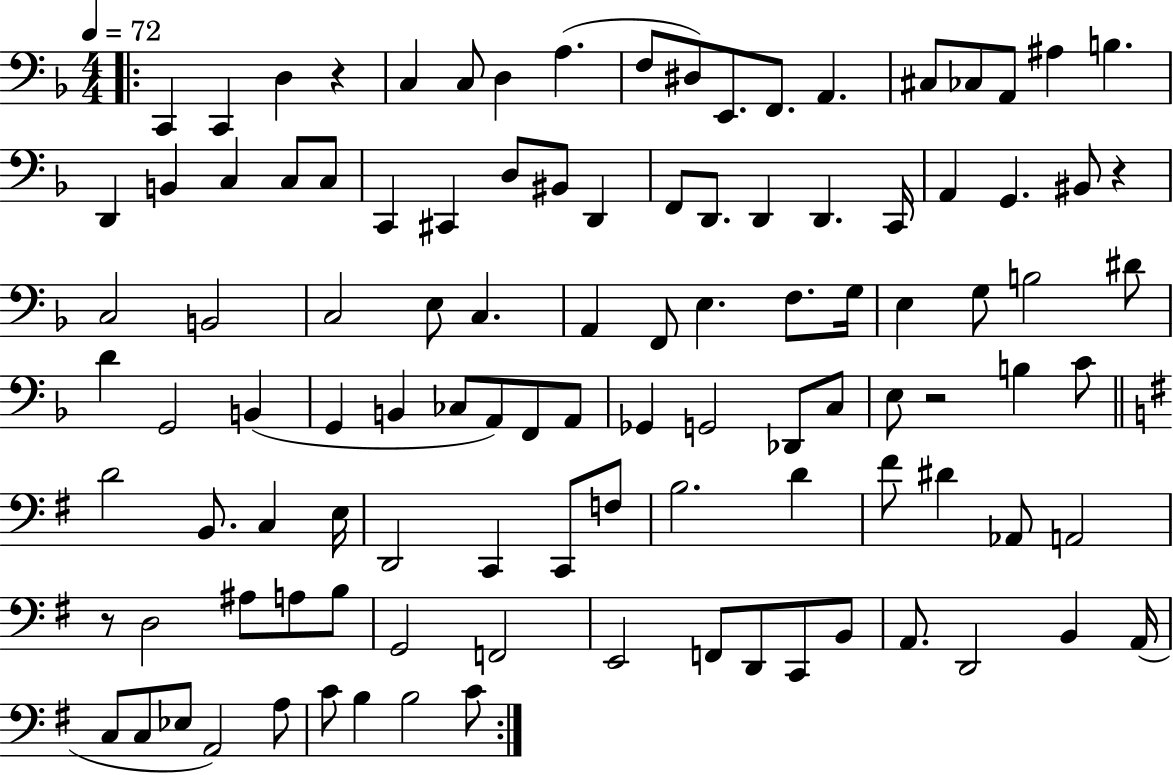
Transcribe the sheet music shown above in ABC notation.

X:1
T:
M:4/4
L:1/8
Q:1/4=72
K:F clef=bass
|: C,,2 C,,2 D,2 z2 | C,2 C, D,2 (A,3 | F, ^D,) E,,3/2 F,,3/2 A,,3 | ^C, _C, A,, ^A,2 =B,3 |
D,,2 =B,,2 C,2 C, C, | C,,2 ^C,,2 D, ^B,, D,,2 | F,, D,,3/2 D,,2 D,,3 C,,/2 | A,,2 G,,3 ^B,, z2 |
C,4 =B,,4 | C,4 E, C,3 | A,,2 F,, E,3 F,3/2 G,/2 | E,2 G, =B,4 ^D |
D2 G,,4 (=B,,2 | G,,2 =B,,2 _C, A,,) F,, A,, | _G,,2 =G,,4 _D,, C, | E, z4 =B,2 C ||
K:G clef=bass
D4 B,,3/2 C,2 E,/2 | D,,4 C,,2 C,, =F, | B,6 D2 | F ^D2 _A,, =A,,4 |
z D,4 ^A, =A, B, | G,,4 =F,,4 | E,,4 =F,, D,, C,, B,, | A,,3/2 D,,4 B,,2 (A,,/2 |
C, C, _E, A,,4) A, | C B,2 B,4 C :|